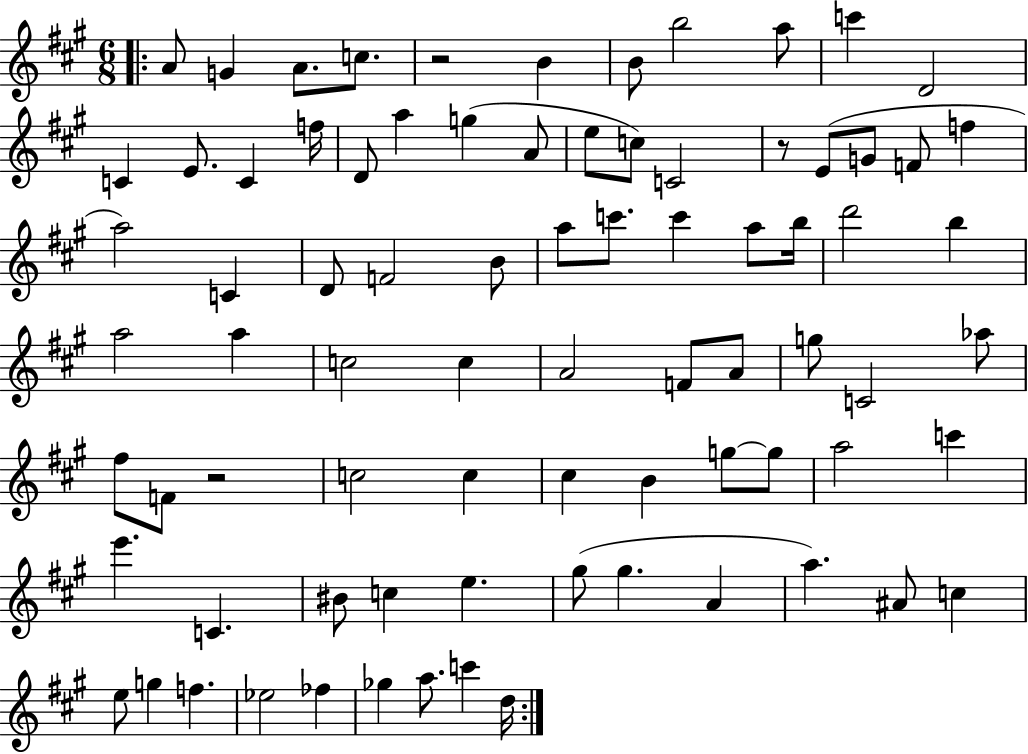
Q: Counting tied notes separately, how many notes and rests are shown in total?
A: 80